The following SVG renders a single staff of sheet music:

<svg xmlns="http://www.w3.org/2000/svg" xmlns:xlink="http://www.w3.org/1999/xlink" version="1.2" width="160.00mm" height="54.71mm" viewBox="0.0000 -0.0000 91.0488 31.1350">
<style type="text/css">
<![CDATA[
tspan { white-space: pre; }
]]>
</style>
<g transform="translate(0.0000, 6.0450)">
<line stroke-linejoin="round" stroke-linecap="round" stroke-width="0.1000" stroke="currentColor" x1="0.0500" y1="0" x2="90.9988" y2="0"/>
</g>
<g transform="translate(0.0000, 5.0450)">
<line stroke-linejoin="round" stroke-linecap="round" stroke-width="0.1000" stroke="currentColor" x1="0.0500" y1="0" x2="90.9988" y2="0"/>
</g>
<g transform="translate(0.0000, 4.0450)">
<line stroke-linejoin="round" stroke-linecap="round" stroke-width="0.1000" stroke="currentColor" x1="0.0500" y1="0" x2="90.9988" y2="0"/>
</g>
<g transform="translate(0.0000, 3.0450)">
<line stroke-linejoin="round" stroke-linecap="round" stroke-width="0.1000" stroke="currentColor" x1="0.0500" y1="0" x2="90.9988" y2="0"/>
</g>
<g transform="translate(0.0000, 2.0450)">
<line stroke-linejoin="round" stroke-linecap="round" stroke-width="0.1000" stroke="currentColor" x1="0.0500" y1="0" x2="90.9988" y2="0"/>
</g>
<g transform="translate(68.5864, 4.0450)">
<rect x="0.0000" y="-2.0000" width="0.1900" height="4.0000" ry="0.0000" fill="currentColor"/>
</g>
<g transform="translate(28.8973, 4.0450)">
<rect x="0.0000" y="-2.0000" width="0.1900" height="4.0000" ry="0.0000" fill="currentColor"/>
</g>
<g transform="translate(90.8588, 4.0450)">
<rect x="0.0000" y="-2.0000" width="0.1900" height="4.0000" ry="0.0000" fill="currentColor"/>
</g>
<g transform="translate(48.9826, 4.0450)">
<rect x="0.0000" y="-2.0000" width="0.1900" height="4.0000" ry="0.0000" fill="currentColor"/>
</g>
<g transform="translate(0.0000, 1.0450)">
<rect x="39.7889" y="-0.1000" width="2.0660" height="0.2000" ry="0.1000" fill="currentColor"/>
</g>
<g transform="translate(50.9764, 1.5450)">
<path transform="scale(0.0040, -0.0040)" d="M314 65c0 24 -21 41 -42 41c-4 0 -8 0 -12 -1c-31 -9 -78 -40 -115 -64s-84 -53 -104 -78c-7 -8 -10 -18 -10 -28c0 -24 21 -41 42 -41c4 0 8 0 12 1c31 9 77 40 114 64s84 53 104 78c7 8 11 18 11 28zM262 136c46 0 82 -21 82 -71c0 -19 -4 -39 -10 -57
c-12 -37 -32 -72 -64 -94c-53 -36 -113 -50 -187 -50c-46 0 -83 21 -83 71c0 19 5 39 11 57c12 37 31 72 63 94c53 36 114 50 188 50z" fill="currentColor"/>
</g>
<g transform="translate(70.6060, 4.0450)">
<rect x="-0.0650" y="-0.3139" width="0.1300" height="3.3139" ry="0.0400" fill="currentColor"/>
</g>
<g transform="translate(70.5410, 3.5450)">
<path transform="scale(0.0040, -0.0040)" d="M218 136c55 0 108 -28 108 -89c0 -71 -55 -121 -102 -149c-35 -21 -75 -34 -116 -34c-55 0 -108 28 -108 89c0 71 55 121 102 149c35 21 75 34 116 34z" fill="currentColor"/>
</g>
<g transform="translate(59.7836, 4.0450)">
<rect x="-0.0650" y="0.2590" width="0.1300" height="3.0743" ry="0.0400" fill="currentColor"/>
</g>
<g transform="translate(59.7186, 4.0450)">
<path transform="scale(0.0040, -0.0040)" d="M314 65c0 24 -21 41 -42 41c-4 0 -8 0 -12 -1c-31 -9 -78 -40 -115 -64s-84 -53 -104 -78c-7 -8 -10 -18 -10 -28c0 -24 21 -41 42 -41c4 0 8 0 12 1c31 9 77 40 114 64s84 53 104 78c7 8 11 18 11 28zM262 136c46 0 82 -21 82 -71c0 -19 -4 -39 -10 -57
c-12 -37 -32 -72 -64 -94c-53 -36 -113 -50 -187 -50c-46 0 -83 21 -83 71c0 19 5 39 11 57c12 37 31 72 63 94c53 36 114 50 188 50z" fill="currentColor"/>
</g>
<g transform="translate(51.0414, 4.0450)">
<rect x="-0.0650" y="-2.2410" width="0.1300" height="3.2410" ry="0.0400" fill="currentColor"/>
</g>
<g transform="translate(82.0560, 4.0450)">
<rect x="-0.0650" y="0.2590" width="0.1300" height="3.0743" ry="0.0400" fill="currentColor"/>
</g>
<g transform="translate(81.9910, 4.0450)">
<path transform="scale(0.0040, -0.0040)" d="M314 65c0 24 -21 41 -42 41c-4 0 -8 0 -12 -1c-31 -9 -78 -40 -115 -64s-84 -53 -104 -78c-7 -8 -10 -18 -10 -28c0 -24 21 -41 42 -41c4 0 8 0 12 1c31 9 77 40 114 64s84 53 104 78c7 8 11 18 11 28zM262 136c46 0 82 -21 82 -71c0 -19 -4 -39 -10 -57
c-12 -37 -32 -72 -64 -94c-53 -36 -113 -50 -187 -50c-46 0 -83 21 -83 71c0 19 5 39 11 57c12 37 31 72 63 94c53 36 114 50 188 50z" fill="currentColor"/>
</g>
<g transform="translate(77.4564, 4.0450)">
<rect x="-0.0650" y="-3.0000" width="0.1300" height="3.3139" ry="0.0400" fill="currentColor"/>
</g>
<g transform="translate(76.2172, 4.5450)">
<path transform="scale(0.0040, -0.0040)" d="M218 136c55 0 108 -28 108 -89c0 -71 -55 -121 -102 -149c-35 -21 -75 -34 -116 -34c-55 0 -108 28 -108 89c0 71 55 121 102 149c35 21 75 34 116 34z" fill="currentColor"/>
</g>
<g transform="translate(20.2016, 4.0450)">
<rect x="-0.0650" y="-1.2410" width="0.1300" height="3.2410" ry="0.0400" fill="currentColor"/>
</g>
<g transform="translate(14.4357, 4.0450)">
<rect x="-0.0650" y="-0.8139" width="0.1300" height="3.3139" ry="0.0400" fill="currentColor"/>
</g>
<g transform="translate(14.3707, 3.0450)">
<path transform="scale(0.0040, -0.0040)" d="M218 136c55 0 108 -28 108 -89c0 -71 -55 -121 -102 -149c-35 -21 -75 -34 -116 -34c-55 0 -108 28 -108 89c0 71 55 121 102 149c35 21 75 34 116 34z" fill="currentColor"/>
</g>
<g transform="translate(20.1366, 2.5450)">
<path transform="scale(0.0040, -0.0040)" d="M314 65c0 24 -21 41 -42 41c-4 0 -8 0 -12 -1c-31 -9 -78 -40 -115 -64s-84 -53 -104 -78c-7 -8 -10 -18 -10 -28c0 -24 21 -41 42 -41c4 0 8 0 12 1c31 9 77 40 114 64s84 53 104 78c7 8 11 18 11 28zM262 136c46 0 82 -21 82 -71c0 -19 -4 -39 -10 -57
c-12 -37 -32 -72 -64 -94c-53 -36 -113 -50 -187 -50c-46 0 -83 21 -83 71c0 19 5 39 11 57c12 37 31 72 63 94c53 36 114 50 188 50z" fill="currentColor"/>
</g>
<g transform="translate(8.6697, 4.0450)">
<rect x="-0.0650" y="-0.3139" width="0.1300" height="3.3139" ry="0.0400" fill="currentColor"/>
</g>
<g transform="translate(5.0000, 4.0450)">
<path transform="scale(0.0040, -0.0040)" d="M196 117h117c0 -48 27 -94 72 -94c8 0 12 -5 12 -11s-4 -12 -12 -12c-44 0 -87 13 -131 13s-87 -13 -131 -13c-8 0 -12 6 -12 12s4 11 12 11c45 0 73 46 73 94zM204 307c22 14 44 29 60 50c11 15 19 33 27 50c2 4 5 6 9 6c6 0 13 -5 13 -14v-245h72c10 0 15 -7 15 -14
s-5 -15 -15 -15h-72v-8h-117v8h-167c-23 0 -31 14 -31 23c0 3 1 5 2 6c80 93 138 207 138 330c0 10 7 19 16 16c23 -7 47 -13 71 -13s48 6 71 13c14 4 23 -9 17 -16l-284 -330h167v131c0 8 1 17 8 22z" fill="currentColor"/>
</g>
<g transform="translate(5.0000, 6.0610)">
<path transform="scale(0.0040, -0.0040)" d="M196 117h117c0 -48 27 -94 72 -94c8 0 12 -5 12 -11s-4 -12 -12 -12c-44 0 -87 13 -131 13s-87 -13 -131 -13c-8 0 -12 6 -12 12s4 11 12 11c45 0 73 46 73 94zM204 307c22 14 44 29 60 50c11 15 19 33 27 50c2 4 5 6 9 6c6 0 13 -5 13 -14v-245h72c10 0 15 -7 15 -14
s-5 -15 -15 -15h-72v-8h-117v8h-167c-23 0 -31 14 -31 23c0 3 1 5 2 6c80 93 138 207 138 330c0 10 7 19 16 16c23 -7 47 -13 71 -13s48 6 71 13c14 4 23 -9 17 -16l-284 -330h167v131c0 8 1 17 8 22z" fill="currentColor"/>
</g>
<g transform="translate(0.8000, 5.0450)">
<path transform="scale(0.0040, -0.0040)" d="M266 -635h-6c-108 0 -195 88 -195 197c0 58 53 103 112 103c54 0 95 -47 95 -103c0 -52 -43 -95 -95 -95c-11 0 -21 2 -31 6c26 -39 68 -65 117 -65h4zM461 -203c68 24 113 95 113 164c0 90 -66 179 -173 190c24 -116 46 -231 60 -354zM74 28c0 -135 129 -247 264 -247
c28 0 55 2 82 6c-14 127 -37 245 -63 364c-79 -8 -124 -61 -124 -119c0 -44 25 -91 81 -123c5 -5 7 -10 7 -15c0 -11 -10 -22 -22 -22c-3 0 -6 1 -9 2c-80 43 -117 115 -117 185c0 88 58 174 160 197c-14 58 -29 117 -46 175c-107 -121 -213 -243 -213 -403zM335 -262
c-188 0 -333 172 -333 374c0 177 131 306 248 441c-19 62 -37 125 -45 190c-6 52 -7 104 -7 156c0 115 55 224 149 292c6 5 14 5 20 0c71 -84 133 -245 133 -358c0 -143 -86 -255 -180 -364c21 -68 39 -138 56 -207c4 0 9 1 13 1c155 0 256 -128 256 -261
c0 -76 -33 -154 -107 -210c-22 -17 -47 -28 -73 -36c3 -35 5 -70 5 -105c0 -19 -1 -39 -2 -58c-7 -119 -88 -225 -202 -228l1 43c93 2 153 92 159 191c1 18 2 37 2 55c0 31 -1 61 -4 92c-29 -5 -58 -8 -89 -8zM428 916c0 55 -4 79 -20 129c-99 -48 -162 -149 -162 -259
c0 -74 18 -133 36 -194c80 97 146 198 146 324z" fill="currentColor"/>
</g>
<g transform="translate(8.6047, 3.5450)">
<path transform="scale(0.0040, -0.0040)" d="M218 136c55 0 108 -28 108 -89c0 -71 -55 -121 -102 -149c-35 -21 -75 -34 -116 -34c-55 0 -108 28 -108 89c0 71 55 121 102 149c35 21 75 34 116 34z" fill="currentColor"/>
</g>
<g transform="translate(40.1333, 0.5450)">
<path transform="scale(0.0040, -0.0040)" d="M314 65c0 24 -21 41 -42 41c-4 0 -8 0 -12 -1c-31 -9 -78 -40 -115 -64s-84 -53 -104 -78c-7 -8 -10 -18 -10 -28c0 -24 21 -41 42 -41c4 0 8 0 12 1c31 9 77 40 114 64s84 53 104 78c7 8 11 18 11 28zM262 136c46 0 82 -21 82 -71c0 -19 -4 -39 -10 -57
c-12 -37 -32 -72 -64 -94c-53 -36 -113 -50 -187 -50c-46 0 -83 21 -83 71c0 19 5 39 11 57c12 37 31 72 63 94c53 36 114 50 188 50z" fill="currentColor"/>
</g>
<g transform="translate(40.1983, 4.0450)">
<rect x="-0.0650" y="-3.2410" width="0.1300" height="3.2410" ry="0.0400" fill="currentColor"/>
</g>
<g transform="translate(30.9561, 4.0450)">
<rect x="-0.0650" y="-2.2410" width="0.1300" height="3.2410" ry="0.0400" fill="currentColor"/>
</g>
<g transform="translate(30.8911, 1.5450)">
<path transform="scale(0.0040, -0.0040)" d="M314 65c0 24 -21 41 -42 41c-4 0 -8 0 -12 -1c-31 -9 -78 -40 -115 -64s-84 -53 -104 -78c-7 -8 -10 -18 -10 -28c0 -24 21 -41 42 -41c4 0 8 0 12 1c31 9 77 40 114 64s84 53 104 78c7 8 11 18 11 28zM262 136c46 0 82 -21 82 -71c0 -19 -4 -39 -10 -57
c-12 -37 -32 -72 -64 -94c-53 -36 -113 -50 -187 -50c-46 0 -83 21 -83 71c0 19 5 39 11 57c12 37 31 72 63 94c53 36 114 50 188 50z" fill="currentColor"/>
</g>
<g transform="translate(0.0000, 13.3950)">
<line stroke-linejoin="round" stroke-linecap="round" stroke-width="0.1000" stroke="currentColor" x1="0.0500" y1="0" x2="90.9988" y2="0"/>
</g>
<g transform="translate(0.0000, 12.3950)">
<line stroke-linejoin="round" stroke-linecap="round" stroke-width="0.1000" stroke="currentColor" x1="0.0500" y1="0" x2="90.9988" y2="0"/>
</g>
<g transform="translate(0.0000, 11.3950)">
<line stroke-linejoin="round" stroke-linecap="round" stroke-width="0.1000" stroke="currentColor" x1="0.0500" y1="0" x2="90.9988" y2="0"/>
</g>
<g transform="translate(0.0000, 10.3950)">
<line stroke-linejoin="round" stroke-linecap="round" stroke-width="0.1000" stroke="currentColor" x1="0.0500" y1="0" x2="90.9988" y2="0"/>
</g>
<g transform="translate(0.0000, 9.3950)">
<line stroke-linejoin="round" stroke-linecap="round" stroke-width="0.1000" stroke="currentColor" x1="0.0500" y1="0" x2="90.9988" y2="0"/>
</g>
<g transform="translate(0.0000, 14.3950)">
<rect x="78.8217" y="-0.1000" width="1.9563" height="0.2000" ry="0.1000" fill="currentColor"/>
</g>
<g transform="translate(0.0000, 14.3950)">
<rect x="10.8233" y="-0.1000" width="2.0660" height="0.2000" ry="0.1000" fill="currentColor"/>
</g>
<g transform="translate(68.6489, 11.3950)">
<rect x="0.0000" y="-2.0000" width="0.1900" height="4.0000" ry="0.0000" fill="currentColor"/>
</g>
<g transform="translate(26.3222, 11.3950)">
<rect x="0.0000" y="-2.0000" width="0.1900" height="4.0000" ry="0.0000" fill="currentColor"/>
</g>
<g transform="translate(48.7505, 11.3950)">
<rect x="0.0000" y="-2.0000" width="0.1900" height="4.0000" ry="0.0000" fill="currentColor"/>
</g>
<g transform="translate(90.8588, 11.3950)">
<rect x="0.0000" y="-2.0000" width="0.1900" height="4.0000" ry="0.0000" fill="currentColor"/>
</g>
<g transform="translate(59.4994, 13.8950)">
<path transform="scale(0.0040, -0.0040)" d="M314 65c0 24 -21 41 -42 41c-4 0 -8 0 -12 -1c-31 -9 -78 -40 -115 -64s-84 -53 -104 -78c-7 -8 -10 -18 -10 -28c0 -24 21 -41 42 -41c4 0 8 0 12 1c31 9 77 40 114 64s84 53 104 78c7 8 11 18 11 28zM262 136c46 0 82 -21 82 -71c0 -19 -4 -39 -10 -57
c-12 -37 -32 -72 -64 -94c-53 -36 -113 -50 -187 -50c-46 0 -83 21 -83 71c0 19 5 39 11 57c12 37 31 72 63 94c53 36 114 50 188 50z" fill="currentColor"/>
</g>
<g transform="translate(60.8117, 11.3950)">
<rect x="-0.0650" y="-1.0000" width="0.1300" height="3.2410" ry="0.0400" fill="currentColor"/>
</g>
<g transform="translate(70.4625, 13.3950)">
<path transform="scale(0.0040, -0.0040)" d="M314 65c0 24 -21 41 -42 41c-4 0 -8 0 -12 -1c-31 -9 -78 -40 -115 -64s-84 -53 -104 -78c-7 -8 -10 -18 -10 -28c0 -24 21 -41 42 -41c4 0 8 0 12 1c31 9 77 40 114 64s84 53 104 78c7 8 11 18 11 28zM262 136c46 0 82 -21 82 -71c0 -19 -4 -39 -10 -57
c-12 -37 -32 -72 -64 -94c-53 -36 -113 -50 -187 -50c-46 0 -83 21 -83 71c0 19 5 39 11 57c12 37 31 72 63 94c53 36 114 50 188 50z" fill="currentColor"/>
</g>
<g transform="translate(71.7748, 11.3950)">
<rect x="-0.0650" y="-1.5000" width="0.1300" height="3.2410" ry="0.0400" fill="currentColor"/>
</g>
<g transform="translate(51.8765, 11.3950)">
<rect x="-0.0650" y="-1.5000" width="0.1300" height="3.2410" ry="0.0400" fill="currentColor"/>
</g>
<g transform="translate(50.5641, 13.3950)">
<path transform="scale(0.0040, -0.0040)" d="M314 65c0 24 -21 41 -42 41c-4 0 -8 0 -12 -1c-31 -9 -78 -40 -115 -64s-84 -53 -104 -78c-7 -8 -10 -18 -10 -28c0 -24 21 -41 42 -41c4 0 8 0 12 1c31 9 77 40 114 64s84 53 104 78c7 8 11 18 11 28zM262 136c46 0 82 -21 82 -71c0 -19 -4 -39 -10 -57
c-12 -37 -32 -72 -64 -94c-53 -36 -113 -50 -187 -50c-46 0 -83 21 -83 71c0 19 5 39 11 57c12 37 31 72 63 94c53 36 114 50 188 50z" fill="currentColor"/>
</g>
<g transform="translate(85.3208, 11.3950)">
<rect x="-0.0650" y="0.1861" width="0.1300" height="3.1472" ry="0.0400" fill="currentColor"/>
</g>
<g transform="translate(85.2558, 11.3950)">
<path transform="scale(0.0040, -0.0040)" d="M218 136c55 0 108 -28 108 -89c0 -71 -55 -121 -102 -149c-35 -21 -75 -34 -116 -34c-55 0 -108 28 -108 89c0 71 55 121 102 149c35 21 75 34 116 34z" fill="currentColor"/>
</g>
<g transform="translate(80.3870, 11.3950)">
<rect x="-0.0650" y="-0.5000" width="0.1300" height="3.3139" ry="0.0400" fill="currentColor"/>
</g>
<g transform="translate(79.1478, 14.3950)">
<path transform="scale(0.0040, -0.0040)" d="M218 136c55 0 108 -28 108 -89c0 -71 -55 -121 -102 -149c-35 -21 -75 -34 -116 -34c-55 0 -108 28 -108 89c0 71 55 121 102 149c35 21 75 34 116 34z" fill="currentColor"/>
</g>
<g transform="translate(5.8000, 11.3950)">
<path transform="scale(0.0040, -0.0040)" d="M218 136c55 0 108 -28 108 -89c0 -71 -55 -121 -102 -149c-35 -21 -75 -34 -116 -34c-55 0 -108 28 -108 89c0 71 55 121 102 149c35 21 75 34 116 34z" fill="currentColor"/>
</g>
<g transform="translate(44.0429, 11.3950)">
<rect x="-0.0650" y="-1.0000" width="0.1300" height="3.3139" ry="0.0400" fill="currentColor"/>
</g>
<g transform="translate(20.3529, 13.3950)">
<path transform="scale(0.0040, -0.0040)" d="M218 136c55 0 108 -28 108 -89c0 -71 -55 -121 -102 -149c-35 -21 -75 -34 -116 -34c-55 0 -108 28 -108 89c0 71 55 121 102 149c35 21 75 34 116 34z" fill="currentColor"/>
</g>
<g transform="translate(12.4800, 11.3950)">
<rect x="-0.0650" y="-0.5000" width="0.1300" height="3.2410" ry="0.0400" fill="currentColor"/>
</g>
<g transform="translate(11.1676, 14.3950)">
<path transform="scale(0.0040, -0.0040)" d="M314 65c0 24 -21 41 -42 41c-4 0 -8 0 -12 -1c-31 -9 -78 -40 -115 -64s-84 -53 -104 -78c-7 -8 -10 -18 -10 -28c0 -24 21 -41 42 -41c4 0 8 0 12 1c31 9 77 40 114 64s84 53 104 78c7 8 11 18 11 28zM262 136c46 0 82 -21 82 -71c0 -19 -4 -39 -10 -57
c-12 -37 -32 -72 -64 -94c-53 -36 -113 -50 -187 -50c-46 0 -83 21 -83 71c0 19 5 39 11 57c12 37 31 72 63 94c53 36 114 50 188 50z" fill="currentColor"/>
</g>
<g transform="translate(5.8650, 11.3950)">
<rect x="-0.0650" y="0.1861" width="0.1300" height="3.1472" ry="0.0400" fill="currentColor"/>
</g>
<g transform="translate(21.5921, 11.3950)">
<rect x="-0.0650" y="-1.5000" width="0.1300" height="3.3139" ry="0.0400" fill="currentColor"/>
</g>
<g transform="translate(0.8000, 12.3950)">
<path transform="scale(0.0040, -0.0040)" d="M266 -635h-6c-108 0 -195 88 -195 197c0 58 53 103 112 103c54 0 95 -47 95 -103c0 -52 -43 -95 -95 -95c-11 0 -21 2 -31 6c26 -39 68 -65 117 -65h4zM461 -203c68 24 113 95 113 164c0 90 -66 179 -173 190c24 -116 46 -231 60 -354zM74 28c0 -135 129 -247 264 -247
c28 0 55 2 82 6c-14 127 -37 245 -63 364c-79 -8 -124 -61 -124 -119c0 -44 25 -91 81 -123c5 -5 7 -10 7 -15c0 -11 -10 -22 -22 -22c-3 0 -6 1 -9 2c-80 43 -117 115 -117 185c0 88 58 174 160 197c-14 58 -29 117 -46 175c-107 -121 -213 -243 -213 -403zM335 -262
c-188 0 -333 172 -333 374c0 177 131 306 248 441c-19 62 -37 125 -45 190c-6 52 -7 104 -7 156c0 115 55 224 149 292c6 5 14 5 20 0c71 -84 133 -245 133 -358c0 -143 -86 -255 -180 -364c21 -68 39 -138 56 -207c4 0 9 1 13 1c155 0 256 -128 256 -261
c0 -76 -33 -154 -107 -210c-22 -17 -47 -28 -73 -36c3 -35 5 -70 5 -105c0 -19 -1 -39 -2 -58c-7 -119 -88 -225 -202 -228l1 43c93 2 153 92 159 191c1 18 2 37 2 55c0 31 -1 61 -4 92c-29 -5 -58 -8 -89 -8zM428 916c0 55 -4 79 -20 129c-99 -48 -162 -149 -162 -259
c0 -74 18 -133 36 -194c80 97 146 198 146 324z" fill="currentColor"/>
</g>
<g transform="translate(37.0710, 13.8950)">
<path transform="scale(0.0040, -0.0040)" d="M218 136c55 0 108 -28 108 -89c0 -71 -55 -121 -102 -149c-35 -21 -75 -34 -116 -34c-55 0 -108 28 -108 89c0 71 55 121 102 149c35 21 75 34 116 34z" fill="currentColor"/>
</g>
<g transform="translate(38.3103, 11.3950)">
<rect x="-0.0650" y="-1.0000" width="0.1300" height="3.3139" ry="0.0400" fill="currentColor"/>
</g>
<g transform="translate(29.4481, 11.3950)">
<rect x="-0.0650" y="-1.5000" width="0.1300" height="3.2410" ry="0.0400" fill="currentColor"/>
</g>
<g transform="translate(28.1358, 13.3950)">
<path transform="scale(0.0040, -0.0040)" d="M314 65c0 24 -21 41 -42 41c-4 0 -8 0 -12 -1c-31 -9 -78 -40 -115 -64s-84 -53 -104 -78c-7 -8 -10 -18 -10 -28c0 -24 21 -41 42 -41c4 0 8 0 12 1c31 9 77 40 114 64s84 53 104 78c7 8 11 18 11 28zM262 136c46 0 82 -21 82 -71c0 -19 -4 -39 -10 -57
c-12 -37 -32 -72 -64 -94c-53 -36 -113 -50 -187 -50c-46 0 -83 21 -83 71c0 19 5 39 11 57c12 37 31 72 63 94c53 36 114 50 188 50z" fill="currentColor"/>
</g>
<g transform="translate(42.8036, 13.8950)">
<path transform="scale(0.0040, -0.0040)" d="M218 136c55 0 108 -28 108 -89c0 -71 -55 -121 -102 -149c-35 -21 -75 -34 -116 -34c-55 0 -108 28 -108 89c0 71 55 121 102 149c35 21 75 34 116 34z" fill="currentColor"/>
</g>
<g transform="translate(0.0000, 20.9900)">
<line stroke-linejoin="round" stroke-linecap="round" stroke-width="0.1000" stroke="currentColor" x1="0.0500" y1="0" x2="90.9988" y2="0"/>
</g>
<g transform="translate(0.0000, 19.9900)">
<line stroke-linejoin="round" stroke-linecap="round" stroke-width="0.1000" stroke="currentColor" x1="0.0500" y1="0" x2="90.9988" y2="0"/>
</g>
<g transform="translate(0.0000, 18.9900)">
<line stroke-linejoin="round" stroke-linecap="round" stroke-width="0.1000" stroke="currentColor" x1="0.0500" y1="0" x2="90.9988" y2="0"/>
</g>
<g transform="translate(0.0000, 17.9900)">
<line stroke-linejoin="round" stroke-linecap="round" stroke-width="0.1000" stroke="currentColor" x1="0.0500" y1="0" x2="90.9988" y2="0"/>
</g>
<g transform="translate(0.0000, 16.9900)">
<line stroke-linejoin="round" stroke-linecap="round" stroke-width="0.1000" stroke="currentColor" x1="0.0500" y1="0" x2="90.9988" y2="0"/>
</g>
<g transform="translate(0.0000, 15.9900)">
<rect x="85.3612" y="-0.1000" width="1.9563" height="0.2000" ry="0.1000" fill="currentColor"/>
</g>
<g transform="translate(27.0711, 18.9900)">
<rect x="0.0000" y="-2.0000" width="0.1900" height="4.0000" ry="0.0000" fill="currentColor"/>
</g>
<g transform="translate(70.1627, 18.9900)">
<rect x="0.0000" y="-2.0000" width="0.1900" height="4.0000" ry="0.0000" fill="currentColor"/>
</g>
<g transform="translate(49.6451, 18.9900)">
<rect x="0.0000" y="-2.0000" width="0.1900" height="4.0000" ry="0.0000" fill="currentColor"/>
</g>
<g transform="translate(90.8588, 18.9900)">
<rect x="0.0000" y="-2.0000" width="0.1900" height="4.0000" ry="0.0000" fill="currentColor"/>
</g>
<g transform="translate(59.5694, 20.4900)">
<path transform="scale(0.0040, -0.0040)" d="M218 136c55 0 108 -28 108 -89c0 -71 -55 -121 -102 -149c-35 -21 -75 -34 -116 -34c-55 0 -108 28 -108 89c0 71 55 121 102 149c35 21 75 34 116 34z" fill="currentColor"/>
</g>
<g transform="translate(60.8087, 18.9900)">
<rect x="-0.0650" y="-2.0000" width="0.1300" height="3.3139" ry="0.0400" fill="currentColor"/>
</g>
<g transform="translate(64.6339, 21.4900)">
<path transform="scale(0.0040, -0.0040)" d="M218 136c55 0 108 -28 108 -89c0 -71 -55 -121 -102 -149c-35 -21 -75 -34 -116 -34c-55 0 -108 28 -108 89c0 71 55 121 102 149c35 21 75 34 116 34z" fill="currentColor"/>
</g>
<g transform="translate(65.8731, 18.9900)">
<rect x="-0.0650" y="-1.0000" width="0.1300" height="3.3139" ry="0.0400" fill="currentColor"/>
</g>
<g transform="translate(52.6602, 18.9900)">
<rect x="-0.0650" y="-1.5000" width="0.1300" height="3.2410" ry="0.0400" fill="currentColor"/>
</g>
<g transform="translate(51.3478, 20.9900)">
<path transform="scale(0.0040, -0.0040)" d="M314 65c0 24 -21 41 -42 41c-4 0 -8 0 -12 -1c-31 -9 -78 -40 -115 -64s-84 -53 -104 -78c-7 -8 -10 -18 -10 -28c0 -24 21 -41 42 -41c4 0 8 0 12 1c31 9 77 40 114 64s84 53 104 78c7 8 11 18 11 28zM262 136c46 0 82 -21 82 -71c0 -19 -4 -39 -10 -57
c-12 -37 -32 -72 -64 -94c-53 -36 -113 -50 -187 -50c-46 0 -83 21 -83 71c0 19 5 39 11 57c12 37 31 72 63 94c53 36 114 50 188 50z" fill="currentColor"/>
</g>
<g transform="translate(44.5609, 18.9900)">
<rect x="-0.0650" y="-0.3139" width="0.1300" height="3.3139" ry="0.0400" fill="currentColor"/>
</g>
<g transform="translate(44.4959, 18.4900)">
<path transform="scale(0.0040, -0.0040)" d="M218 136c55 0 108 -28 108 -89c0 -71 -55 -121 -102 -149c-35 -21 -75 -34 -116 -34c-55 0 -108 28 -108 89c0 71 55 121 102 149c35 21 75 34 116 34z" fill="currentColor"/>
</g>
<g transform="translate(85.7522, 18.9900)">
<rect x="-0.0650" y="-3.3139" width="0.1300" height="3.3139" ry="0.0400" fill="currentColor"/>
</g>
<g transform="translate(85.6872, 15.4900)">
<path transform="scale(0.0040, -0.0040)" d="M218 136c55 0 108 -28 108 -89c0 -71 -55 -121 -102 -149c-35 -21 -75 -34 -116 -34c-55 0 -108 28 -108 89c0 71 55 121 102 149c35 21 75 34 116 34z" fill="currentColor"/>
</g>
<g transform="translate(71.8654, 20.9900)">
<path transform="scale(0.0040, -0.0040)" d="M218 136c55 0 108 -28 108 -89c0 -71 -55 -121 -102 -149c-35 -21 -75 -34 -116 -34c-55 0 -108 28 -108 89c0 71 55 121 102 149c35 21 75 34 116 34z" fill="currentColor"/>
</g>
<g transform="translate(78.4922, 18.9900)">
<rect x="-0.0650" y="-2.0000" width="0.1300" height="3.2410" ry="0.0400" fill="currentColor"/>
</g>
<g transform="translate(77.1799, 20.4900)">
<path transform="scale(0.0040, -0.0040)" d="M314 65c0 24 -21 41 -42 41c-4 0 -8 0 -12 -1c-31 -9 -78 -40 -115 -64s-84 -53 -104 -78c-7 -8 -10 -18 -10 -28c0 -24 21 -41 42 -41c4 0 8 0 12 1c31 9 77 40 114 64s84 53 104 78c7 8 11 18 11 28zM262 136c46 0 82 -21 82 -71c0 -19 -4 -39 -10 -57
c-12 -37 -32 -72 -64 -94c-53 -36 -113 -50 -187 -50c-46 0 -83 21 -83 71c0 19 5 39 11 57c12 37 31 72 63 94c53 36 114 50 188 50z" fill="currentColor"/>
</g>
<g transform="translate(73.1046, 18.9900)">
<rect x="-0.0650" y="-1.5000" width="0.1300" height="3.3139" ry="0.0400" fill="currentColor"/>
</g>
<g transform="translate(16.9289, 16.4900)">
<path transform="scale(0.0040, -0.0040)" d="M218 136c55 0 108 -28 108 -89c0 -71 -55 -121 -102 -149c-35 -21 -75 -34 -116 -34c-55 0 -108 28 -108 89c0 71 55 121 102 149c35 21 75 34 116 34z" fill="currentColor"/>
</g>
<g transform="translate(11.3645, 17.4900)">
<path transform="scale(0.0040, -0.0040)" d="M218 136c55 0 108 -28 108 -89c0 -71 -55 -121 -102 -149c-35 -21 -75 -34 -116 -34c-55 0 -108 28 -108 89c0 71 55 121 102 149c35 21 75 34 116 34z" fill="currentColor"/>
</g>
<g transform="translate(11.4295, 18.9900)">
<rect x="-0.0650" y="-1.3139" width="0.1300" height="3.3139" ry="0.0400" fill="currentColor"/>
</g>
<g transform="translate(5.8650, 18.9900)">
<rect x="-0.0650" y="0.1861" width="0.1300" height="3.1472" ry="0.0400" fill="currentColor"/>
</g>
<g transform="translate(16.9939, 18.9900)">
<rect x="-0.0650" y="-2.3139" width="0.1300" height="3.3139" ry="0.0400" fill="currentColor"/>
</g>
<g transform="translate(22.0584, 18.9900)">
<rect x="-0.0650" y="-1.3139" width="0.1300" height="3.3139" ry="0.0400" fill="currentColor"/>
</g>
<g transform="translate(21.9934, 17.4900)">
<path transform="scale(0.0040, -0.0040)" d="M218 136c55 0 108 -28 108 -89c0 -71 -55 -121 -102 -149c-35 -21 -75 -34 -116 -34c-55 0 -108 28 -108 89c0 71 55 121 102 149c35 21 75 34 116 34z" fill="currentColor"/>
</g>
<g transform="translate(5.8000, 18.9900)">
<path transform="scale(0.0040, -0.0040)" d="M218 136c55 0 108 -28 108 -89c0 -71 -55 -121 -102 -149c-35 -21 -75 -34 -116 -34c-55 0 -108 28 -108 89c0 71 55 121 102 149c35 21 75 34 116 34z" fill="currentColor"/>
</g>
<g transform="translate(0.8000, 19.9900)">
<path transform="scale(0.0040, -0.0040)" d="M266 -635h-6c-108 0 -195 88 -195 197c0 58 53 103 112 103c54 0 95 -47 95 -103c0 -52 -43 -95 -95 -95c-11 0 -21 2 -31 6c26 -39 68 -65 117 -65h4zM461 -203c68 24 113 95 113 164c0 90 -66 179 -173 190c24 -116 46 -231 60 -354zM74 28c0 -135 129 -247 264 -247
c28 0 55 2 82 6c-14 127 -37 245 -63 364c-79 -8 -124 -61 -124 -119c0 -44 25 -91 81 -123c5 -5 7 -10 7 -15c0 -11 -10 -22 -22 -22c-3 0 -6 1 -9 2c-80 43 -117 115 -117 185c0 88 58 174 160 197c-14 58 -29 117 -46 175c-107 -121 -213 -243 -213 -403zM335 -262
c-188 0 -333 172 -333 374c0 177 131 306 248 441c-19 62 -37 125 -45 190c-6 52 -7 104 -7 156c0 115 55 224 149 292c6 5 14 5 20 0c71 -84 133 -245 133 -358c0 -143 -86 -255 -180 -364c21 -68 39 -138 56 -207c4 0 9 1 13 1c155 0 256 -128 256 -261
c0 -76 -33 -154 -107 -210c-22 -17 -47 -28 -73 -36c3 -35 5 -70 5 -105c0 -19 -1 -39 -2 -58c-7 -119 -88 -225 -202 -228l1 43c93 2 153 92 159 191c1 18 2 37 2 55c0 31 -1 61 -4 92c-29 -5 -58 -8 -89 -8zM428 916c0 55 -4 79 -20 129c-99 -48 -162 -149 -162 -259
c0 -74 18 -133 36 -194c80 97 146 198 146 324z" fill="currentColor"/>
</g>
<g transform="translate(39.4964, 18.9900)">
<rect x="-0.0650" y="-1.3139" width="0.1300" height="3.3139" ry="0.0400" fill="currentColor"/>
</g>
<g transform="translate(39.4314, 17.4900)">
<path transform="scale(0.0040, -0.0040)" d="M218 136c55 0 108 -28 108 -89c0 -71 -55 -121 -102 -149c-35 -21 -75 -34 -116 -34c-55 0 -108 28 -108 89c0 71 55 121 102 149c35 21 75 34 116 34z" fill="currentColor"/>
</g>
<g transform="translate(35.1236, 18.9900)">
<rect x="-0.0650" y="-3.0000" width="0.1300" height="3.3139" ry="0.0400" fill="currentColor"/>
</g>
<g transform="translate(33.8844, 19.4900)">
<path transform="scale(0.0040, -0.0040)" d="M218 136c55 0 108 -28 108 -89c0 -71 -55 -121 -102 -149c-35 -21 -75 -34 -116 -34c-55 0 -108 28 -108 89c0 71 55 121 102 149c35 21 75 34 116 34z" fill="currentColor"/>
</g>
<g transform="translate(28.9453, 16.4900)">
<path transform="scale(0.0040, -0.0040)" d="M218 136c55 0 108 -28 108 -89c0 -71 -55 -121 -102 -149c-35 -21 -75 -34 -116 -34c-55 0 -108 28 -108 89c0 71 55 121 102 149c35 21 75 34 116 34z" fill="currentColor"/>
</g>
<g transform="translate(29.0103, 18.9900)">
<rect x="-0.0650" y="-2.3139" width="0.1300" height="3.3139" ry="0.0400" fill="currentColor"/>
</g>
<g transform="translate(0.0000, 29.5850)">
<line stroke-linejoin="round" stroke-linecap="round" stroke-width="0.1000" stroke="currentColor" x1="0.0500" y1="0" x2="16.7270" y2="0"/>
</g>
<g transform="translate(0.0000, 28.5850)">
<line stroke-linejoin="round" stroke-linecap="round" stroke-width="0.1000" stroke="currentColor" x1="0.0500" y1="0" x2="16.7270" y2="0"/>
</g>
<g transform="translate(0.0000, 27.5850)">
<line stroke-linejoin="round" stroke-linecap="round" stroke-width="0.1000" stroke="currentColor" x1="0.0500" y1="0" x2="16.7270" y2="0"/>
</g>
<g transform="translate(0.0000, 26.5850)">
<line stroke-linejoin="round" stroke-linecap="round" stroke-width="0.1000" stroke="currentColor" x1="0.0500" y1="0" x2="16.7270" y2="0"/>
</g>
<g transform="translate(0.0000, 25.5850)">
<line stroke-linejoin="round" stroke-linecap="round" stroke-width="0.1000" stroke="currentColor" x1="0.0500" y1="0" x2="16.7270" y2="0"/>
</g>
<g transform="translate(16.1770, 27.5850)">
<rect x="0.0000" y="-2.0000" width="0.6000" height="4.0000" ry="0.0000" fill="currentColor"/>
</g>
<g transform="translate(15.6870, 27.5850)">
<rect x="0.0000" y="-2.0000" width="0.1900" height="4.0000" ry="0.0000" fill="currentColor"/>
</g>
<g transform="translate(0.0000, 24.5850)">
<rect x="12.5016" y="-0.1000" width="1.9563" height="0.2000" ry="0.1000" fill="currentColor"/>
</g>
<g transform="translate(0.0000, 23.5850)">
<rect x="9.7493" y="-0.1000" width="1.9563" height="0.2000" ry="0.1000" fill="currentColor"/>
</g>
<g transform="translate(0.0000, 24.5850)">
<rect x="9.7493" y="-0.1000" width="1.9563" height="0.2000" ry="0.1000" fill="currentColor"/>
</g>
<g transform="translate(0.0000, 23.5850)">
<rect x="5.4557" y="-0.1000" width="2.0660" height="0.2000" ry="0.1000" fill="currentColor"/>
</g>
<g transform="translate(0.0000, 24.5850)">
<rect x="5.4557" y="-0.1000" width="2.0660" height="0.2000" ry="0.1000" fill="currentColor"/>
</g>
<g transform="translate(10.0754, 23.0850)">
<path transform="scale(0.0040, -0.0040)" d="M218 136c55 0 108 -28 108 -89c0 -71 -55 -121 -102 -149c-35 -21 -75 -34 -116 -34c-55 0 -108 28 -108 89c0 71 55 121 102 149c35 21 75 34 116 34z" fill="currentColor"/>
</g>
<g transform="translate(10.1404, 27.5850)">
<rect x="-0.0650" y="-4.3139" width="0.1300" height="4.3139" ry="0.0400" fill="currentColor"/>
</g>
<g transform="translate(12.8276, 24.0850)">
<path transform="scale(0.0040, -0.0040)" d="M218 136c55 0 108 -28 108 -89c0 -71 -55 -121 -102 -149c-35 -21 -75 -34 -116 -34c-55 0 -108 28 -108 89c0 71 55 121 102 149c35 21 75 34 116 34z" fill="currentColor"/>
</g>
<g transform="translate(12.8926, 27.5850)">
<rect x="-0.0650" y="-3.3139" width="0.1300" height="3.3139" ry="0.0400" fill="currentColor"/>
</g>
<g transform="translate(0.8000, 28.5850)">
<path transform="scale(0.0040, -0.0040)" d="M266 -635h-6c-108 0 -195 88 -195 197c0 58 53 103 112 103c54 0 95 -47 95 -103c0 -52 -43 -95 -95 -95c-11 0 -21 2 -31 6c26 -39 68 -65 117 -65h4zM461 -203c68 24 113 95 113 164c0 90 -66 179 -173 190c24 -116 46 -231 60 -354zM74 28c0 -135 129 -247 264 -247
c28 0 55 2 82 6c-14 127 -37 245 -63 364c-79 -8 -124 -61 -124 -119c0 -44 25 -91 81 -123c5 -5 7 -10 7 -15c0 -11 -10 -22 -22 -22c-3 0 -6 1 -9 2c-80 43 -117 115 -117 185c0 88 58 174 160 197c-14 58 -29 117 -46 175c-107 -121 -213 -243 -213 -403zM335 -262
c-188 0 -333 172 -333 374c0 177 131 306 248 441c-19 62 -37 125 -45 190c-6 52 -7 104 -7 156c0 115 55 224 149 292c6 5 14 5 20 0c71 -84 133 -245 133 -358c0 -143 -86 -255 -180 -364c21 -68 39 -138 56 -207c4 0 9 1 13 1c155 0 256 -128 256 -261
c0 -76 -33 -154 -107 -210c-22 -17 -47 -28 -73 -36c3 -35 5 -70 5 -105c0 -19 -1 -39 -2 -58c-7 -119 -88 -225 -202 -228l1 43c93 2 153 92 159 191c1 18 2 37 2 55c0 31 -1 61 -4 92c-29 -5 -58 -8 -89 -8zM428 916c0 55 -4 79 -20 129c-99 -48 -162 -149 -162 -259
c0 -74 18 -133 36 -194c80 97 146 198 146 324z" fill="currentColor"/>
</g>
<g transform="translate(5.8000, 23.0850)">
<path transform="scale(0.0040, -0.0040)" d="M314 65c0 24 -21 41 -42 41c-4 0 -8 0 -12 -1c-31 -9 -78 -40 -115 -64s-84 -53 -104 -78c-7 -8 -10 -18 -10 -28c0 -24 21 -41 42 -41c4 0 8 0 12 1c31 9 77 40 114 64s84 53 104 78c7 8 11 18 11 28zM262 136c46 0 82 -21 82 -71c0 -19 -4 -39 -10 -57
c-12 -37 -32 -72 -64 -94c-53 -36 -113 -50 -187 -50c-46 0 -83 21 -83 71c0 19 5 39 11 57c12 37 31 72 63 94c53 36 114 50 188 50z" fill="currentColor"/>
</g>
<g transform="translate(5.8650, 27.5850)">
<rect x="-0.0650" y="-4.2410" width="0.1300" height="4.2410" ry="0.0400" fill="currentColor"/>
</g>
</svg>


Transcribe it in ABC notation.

X:1
T:
M:4/4
L:1/8
K:C
c2 d2 e4 | g4 b4 | g4 B4 | c2 A2 B4 |
B2 C4 E2 | E4 D2 D2 | E4 D4 | E4 C2 B2 |
B2 e2 g2 e2 | g2 A2 e2 c2 | E4 F2 D2 | E2 F4 b2 |
d'4 d'2 b2 |]